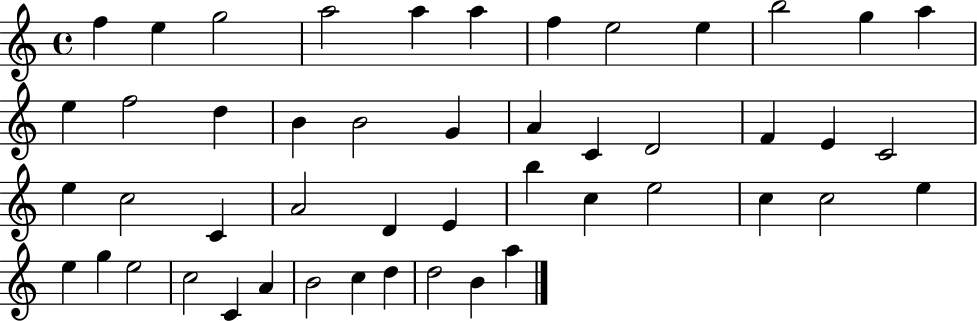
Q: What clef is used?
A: treble